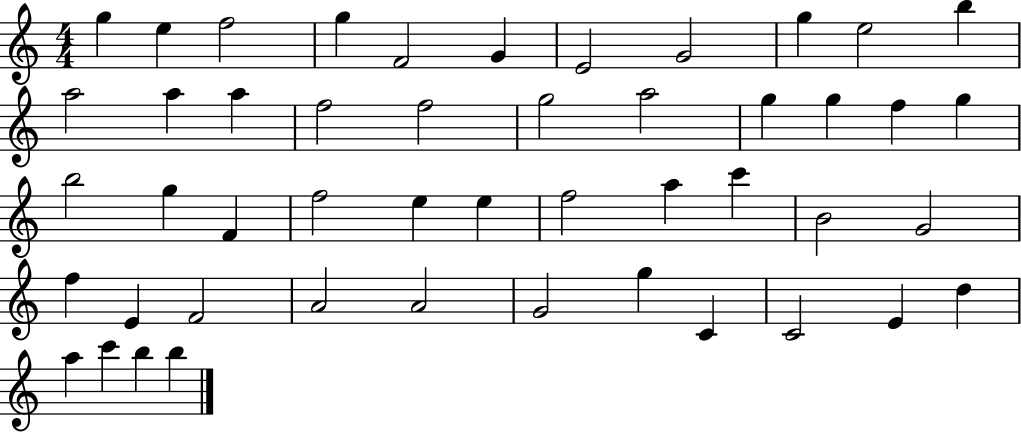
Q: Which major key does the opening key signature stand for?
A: C major